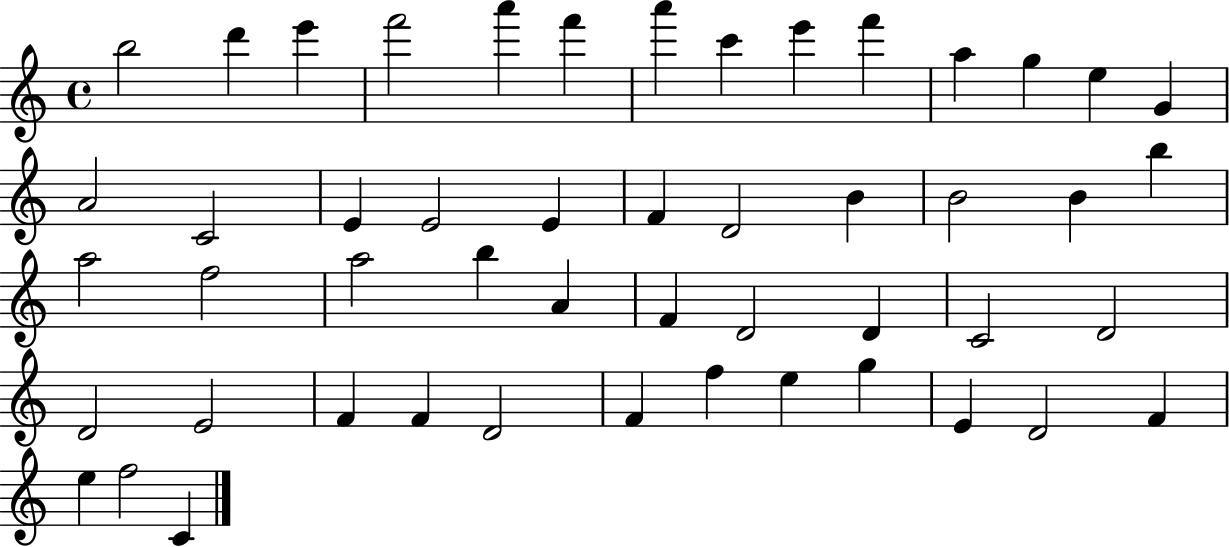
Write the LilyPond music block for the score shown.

{
  \clef treble
  \time 4/4
  \defaultTimeSignature
  \key c \major
  b''2 d'''4 e'''4 | f'''2 a'''4 f'''4 | a'''4 c'''4 e'''4 f'''4 | a''4 g''4 e''4 g'4 | \break a'2 c'2 | e'4 e'2 e'4 | f'4 d'2 b'4 | b'2 b'4 b''4 | \break a''2 f''2 | a''2 b''4 a'4 | f'4 d'2 d'4 | c'2 d'2 | \break d'2 e'2 | f'4 f'4 d'2 | f'4 f''4 e''4 g''4 | e'4 d'2 f'4 | \break e''4 f''2 c'4 | \bar "|."
}